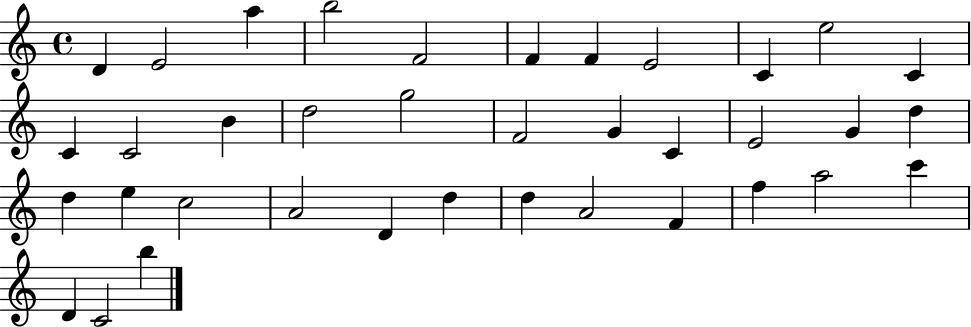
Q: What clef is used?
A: treble